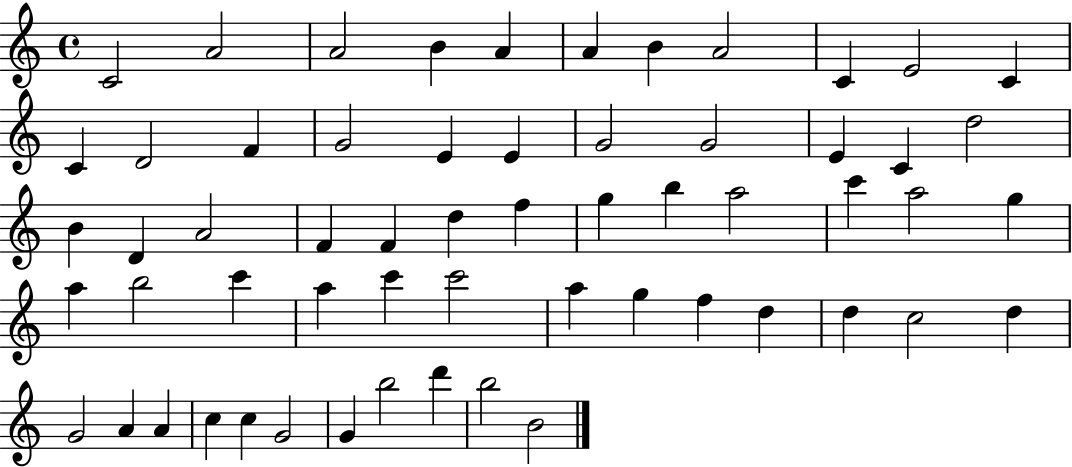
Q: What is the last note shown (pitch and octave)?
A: B4